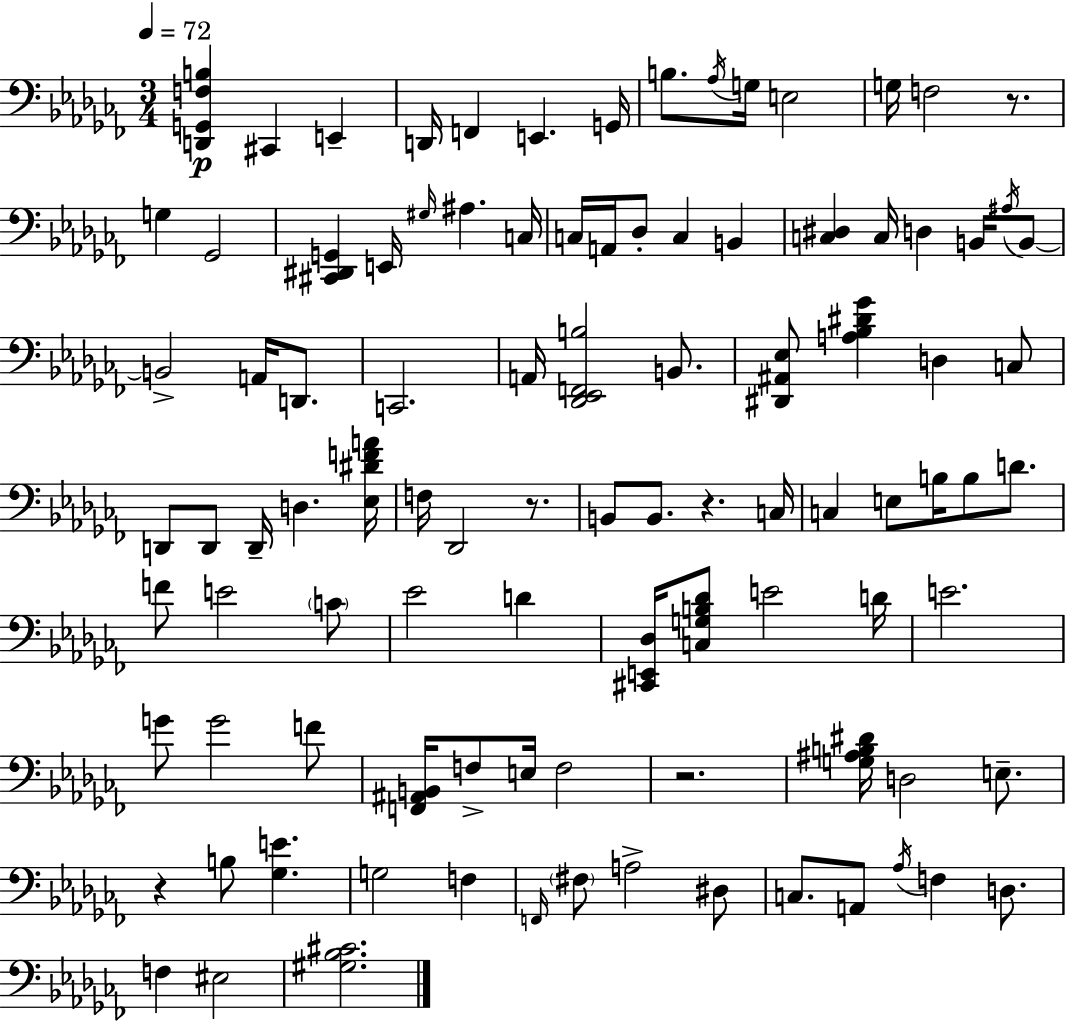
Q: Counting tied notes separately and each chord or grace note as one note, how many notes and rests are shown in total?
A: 98